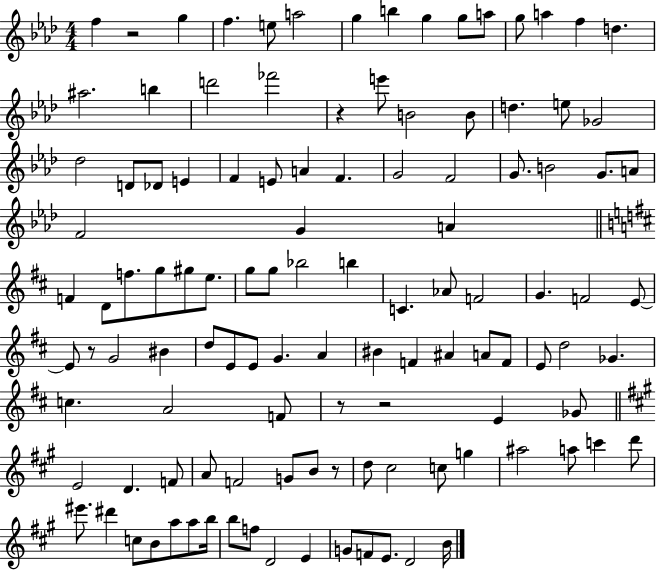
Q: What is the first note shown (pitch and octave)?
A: F5